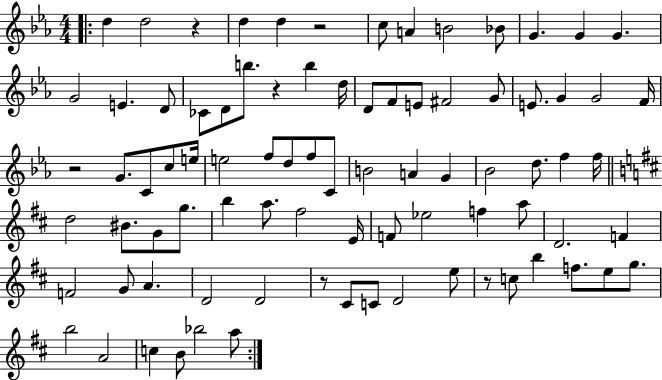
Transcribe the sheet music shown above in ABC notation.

X:1
T:
M:4/4
L:1/8
K:Eb
|: d2 d4 z2 | d2 d2 z4 | c =A2 =B4 _B | G3 G2 G3 |
G4 =E3 D | _C D =b3/2 z2 =b2 d/2 | D F =E ^F4 G | =E3/2 G2 G4 F/2 |
z4 G3/2 C c =e/2 | =e4 f d f C | =B4 =A2 G2 | B4 d3/2 f2 f/2 ||
K:D
d4 ^B3/2 G g3/2 | b2 a3/2 f4 E/2 | =F _e4 =f2 a | D6 =F2 |
=F4 G A3 | D4 D4 | z C =C D4 e | z =c b2 =f3/2 e g3/2 |
b4 A4 | =c2 B _b4 a :|